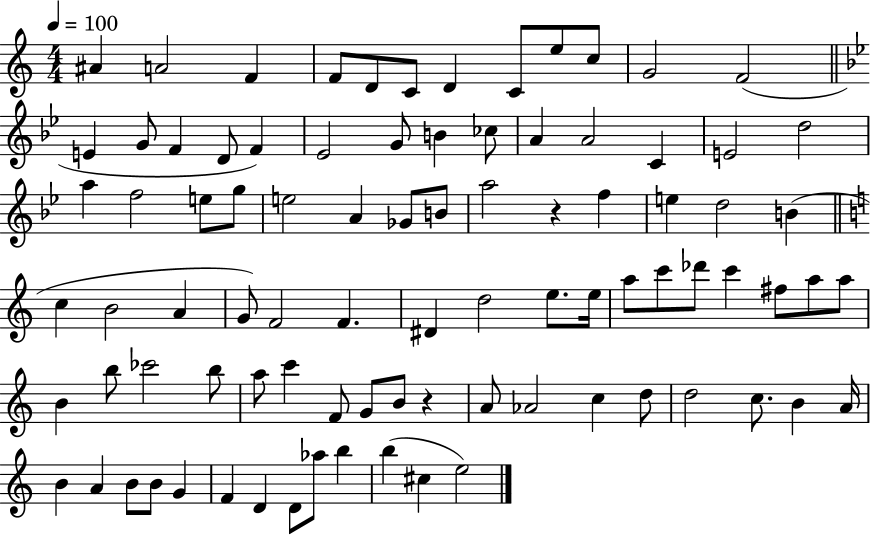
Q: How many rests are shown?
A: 2